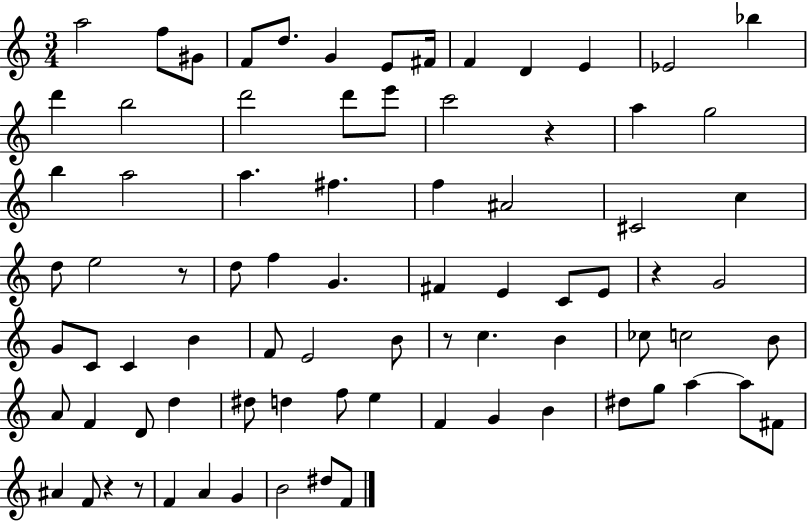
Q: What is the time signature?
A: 3/4